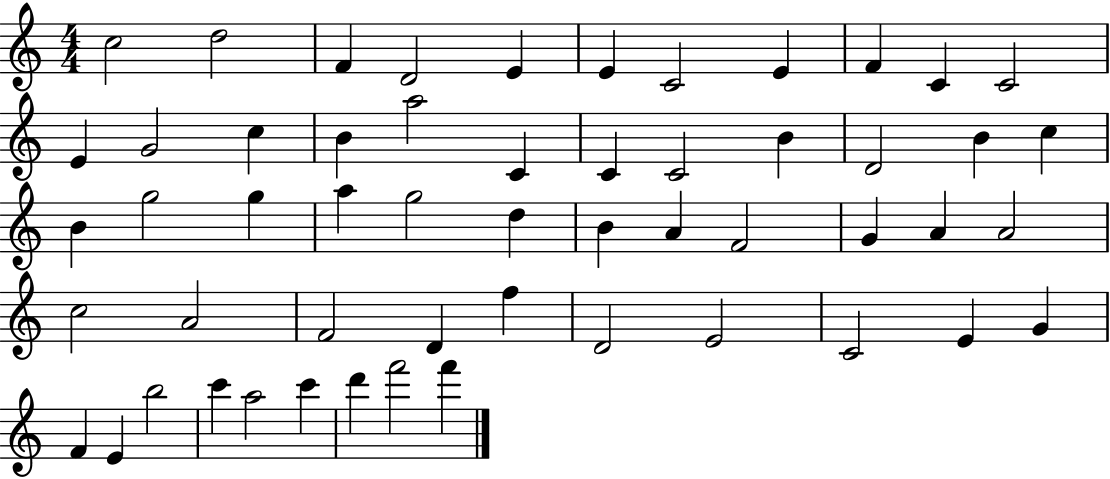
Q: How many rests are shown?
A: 0